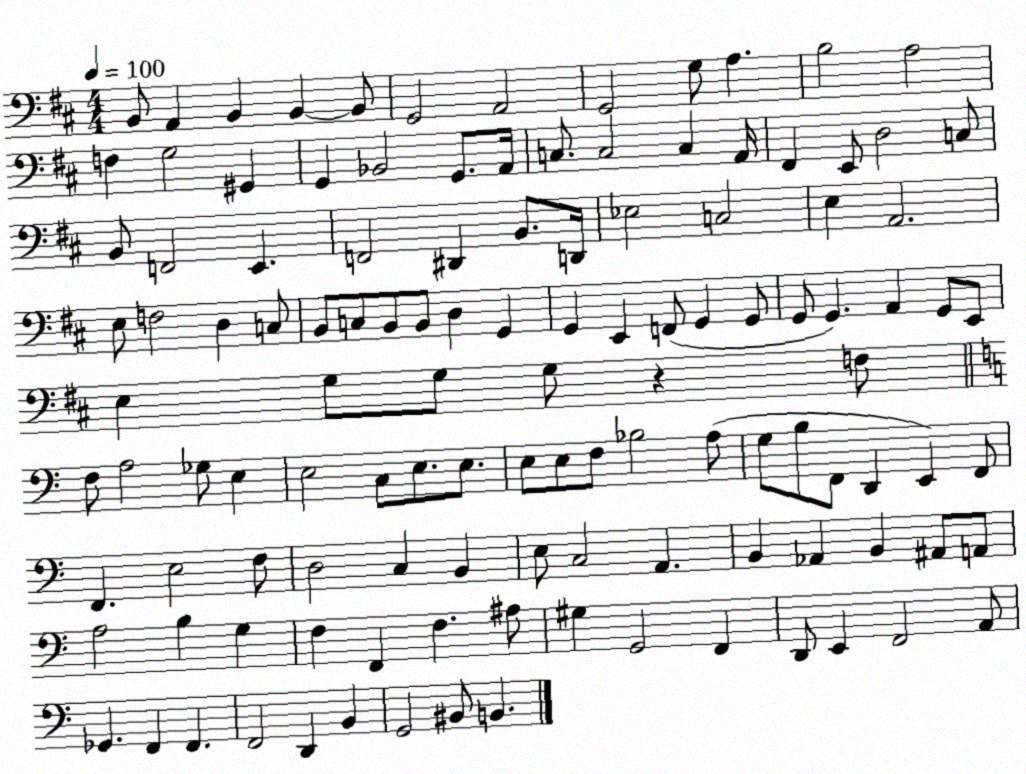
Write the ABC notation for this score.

X:1
T:
M:4/4
L:1/8
Q:1/4=100
K:D clef=bass
B,, A,,2 B,,2 B,,2- B,, | G,,4 A,,4 | G,,4 G, A,3 | B,4 A,4 |
=F,2 G,4 ^G,,2 | G,,2 _B,,4 G,,3/2 A,,/2 | =C,3/2 =C,4 =C,2 A,,/2 | F,,2 E,, D,4 =C, |
B,, =F,,4 E,,3 | =F,,4 ^D,,2 B,,3/2 =D,,/2 | _E,4 =C,4 | E,2 A,,6 |
E, =F,4 D,2 =C, | B,, =C, B,, B,, D,2 G,,2 | G,,2 E,,2 (=F,, G,,2 G,, | G,, G,,3) A,,2 G,, E,, |
E,2 G, G, G, z2 =F, ||
K:C clef=bass
F, A,4 _G, E,2 | E,4 C, E,3/2 E,3/2 | E, E, F, _B,4 (A, | G, B, F,, D,,2 E,,2) F,, |
F,,3 E,4 F, | D,4 C,2 B,,2 | E, C,4 A,,3 | B,,2 _A,,2 B,,2 ^A,, =A,, |
A,4 B,2 G,2 | F,2 F,,2 F,3 ^A, | ^G,2 =G,,4 F,,2 | D,, E,,2 F,,4 A,, |
_G,,3 F,,2 F,,3 | F,,4 D,,2 B,,2 | G,,4 ^B,, =B,,3 |]